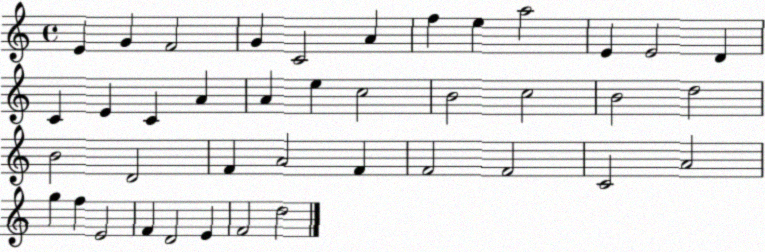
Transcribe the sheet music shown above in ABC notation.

X:1
T:
M:C
L:1/8
K:C
E2 G2 F4 | G2 C4 A2 | f2 e2 a4 | E2 E4 D2 |
C2 E2 C2 A2 | A2 e2 c4 | B4 c4 | B4 d4 |
B4 D4 | F2 A4 F2 | F4 F4 | C4 A4 |
g2 f2 E4 | F2 D4 E2 | F4 d4 |]